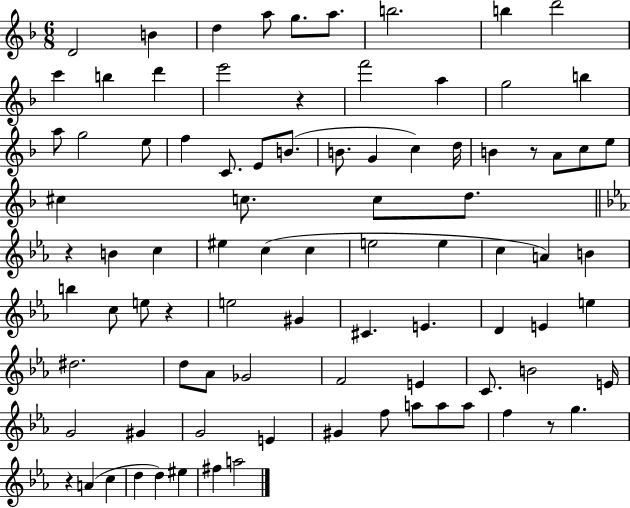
D4/h B4/q D5/q A5/e G5/e. A5/e. B5/h. B5/q D6/h C6/q B5/q D6/q E6/h R/q F6/h A5/q G5/h B5/q A5/e G5/h E5/e F5/q C4/e. E4/e B4/e. B4/e. G4/q C5/q D5/s B4/q R/e A4/e C5/e E5/e C#5/q C5/e. C5/e D5/e. R/q B4/q C5/q E#5/q C5/q C5/q E5/h E5/q C5/q A4/q B4/q B5/q C5/e E5/e R/q E5/h G#4/q C#4/q. E4/q. D4/q E4/q E5/q D#5/h. D5/e Ab4/e Gb4/h F4/h E4/q C4/e. B4/h E4/s G4/h G#4/q G4/h E4/q G#4/q F5/e A5/e A5/e A5/e F5/q R/e G5/q. R/q A4/q C5/q D5/q D5/q E#5/q F#5/q A5/h